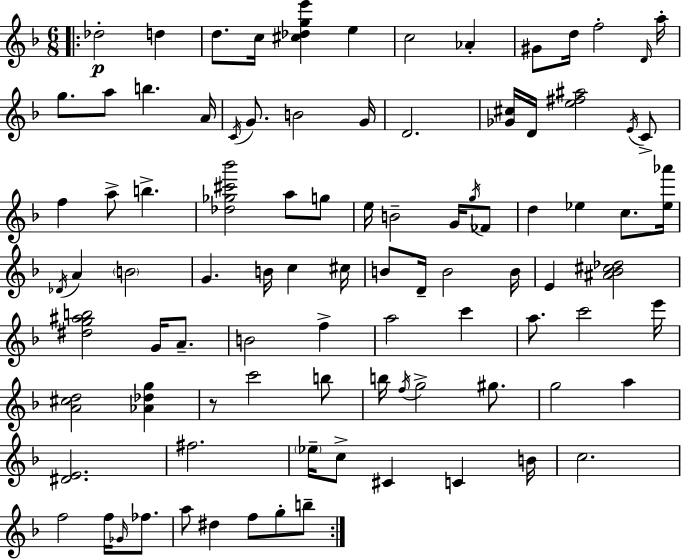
Db5/h D5/q D5/e. C5/s [C#5,Db5,G5,E6]/q E5/q C5/h Ab4/q G#4/e D5/s F5/h {D4/s} A5/s G5/e. A5/e B5/q. A4/s {C4/s} G4/e. B4/h G4/s D4/h. [Gb4,C#5]/s D4/s [E5,F#5,A#5]/h {E4/s} C4/e F5/q A5/e B5/q. [Db5,Gb5,C#6,Bb6]/h A5/e G5/e E5/s B4/h G4/s {G5/s} Fb4/e D5/q Eb5/q C5/e. [Eb5,Ab6]/s {Db4/s} A4/q B4/h G4/q. B4/s C5/q C#5/s B4/e D4/s B4/h B4/s E4/q [A#4,Bb4,C#5,Db5]/h [D#5,G5,A#5,B5]/h G4/s A4/e. B4/h F5/q A5/h C6/q A5/e. C6/h E6/s [A4,C#5,D5]/h [Ab4,Db5,G5]/q R/e C6/h B5/e B5/s {F5/s} G5/h G#5/e. G5/h A5/q [D#4,E4]/h. F#5/h. Eb5/s C5/e C#4/q C4/q B4/s C5/h. F5/h F5/s {Gb4/s} Fb5/e. A5/e D#5/q F5/e G5/e B5/e